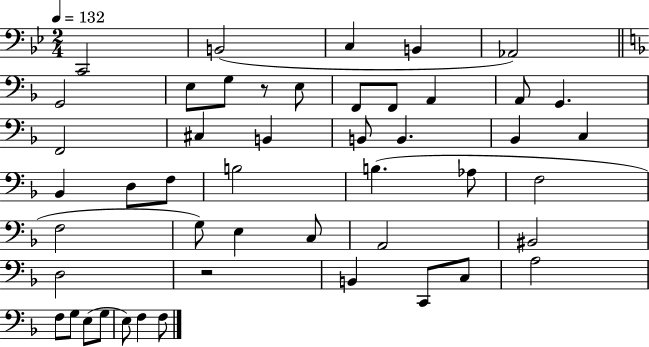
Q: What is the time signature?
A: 2/4